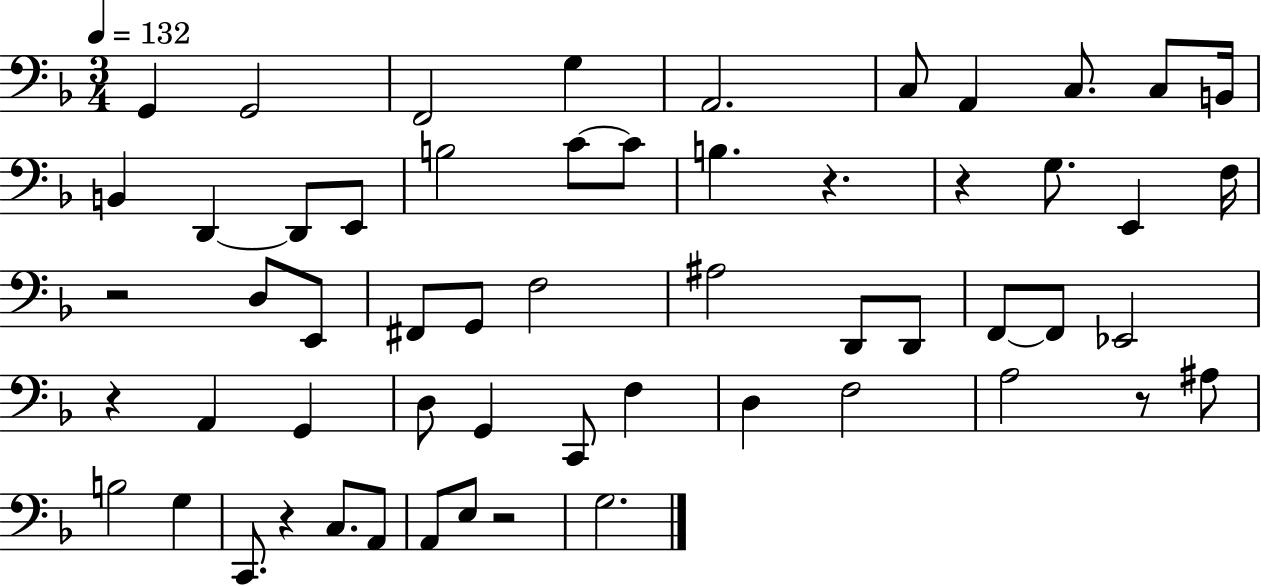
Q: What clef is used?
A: bass